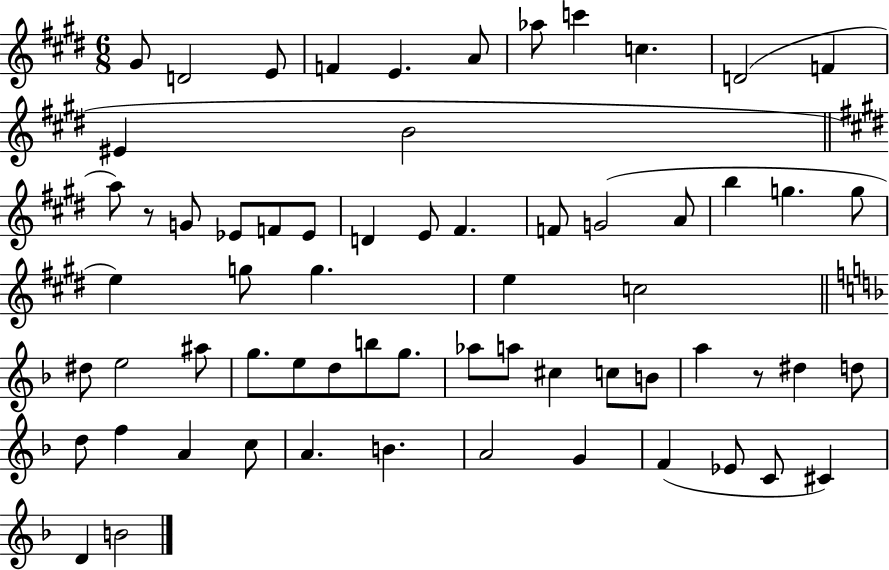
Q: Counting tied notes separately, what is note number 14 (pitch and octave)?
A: A5